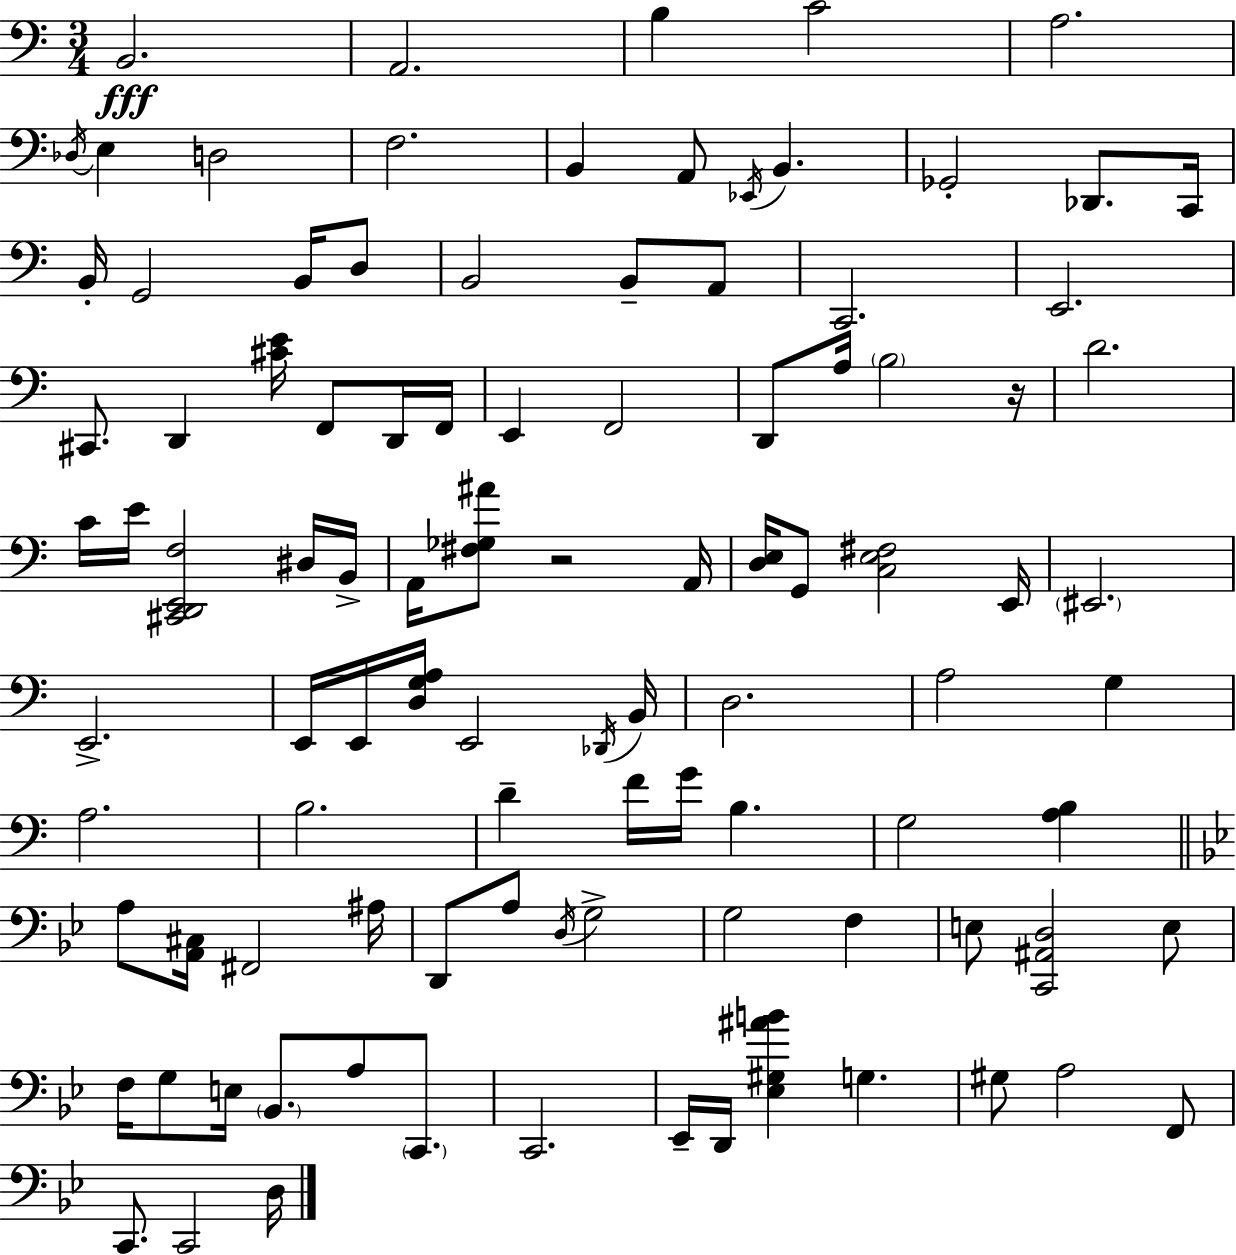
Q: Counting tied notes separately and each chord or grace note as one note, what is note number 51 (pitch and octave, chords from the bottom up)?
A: E2